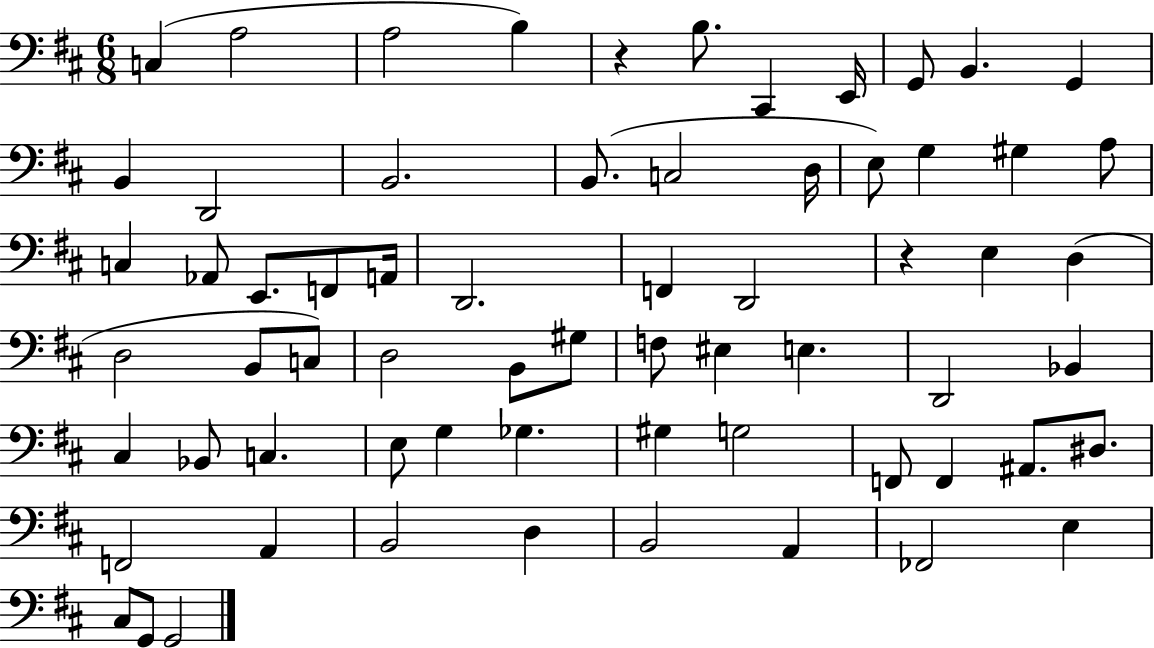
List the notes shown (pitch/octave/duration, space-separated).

C3/q A3/h A3/h B3/q R/q B3/e. C#2/q E2/s G2/e B2/q. G2/q B2/q D2/h B2/h. B2/e. C3/h D3/s E3/e G3/q G#3/q A3/e C3/q Ab2/e E2/e. F2/e A2/s D2/h. F2/q D2/h R/q E3/q D3/q D3/h B2/e C3/e D3/h B2/e G#3/e F3/e E#3/q E3/q. D2/h Bb2/q C#3/q Bb2/e C3/q. E3/e G3/q Gb3/q. G#3/q G3/h F2/e F2/q A#2/e. D#3/e. F2/h A2/q B2/h D3/q B2/h A2/q Fb2/h E3/q C#3/e G2/e G2/h